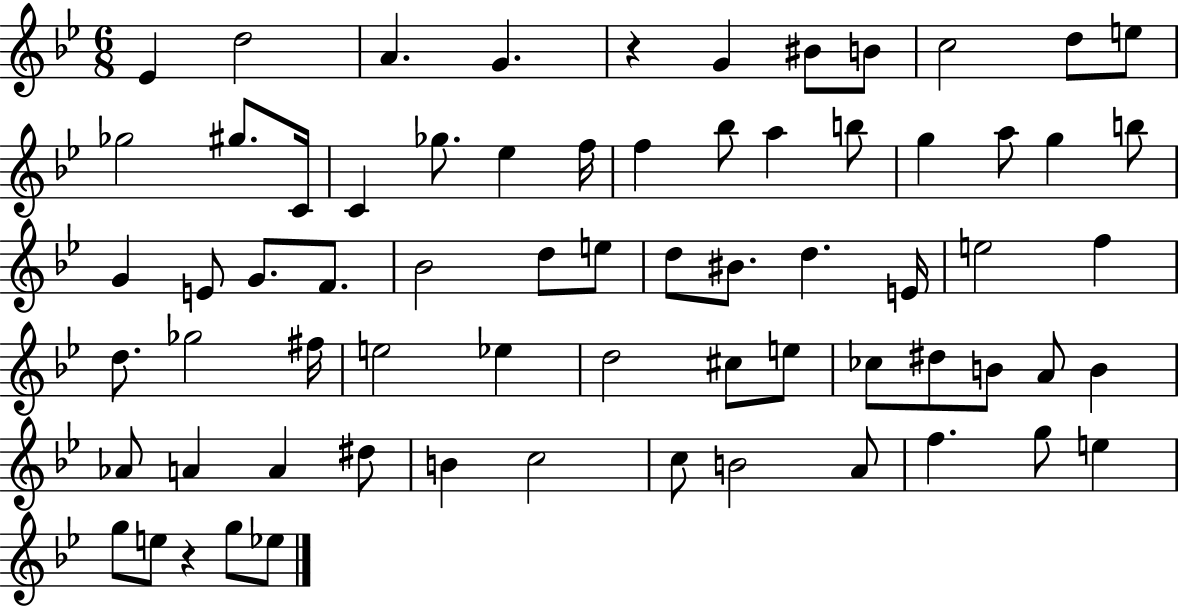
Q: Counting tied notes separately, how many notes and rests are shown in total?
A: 69